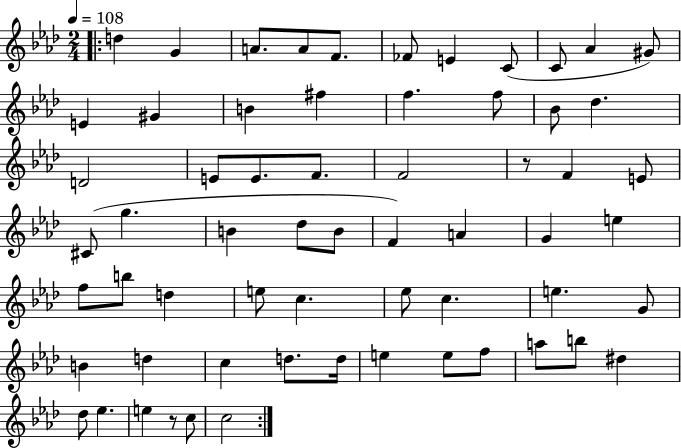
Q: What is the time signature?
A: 2/4